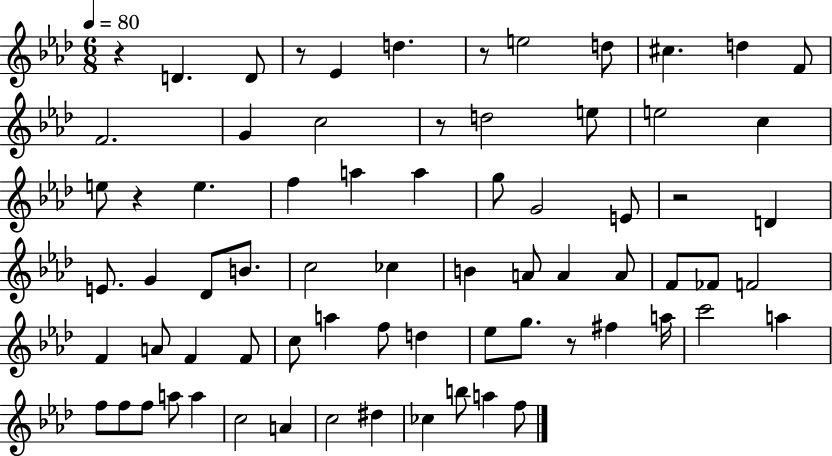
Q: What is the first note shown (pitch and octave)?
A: D4